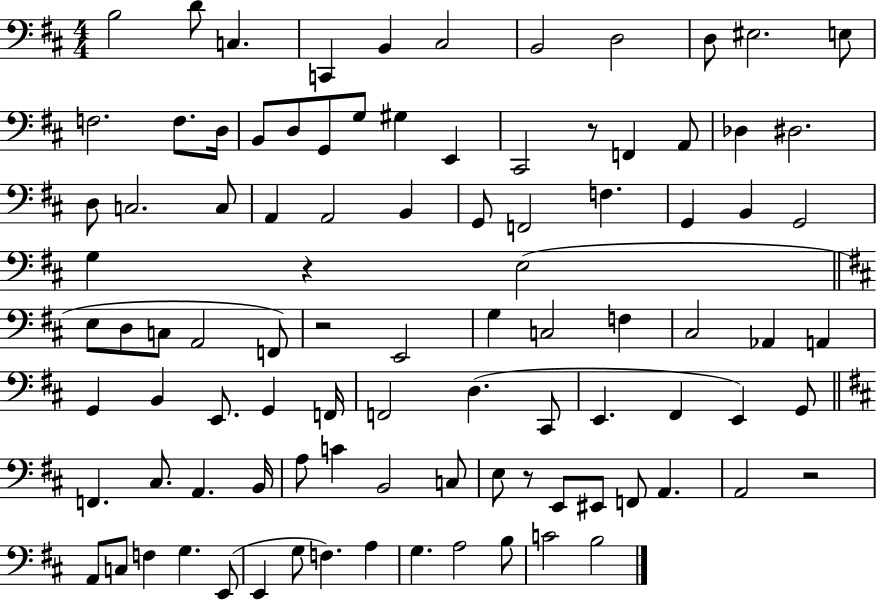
X:1
T:
M:4/4
L:1/8
K:D clef=bass
B,4 D =C,3 | =C,,2 B,,2 ^C,4 | B,,4 D,4 | D, ^E,6 =E, |
=F,6 =F,3/2 D,/2 | B,, D, G,, G, ^G,2 E,,2 | C,,4 z =F,,2 A,, | _D,2 ^D,6 |
D, =C,6 =C, | A,,2 A,,4 B,,2 | G,, =F,,4 =F,3 | G,,2 B,,2 G,,4 |
G,2 z2 (E,4 ||
K:Bm clef=bass
E, D, =C, A,,4 =F,,) | z4 E,,4 | G,2 =C,4 =F,2 | C,4 _A,,2 =A,,2 |
G,,2 B,,2 E,,3/2 G,,2 =F,,/2 | =F,,4 (D,3 C,, | E,,3 F,,2 E,,2) G,, ||
K:D clef=bass
=F,,3 C,3/2 A,,3 B,,/2 | A, =C2 B,,4 =C, | E, z E,, ^E,, =F,, A,,3 | A,,4 z4 |
A,, =C, =F,2 G,3 (E,, | E,,2 G, =F,3) A,2 | G,3 A,4 B, | =C4 B,4 |]